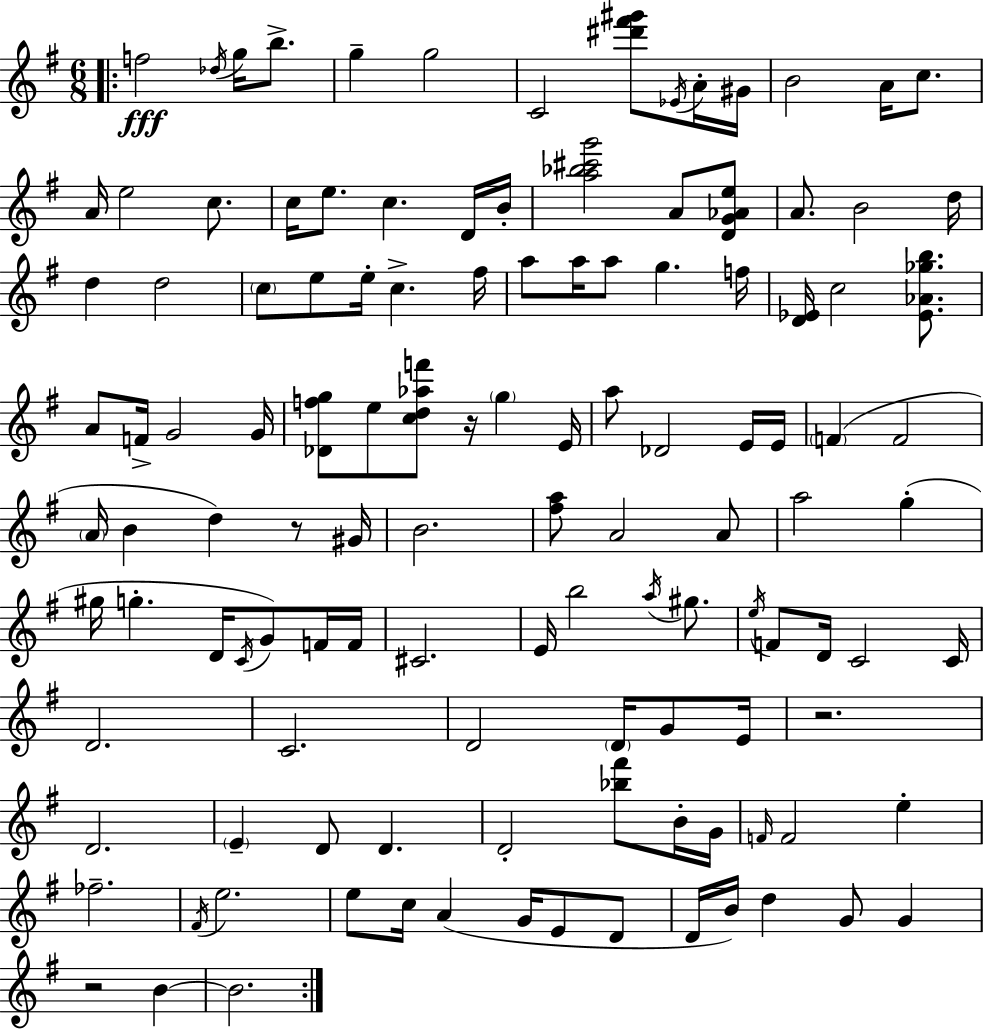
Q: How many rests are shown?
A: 4